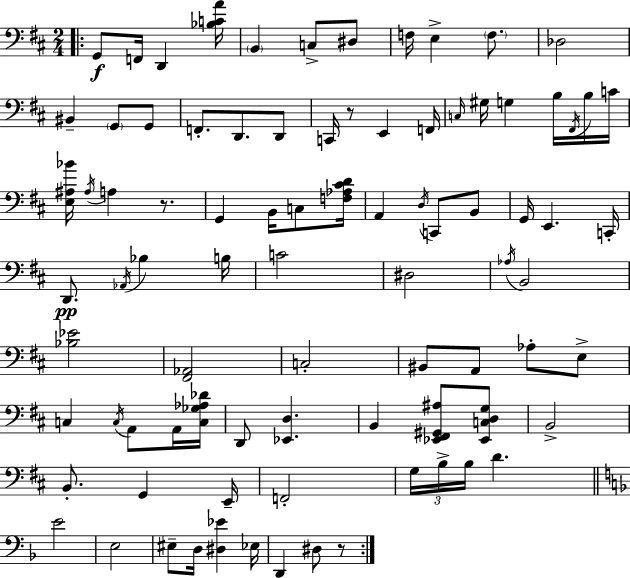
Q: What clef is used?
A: bass